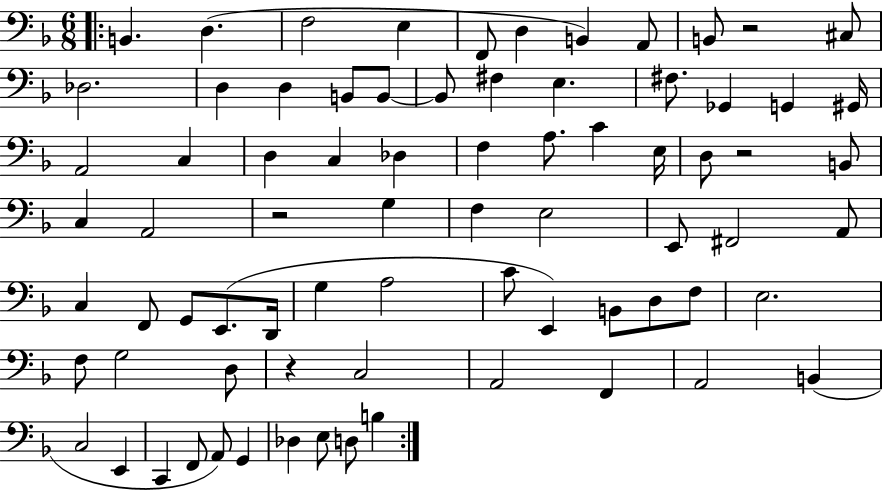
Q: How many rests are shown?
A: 4